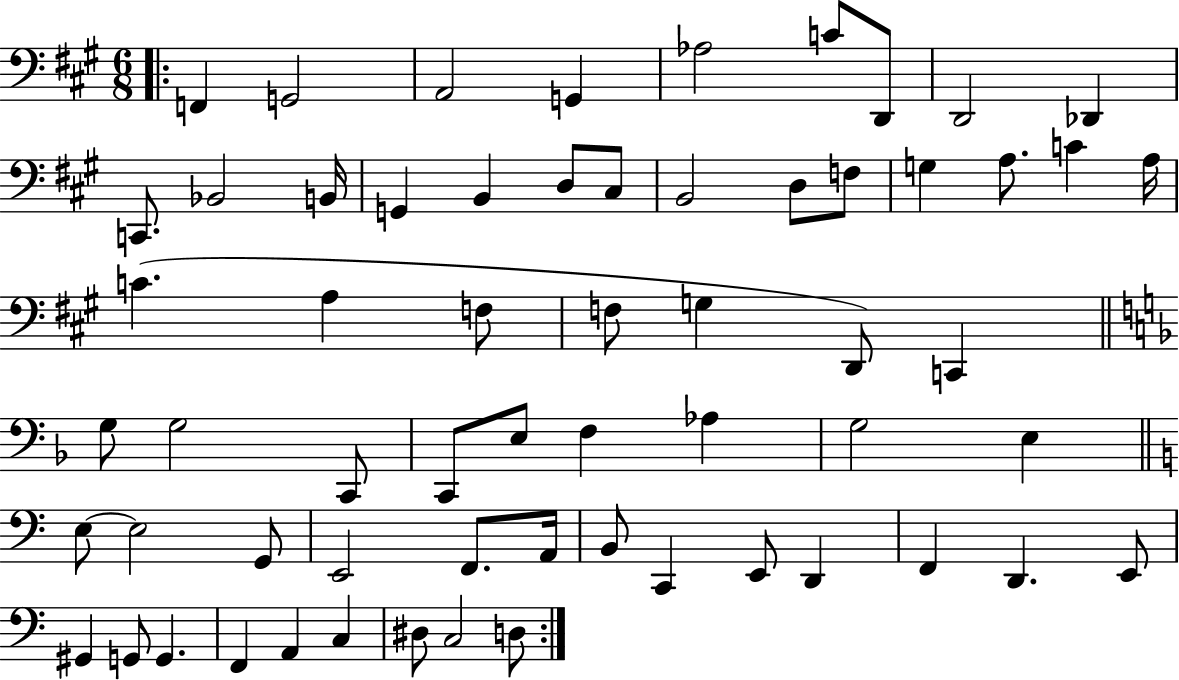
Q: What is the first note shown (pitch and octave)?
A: F2